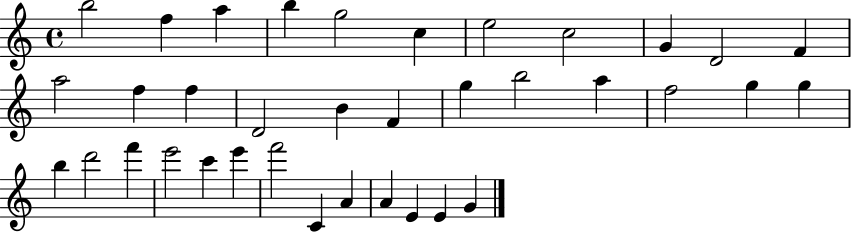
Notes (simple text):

B5/h F5/q A5/q B5/q G5/h C5/q E5/h C5/h G4/q D4/h F4/q A5/h F5/q F5/q D4/h B4/q F4/q G5/q B5/h A5/q F5/h G5/q G5/q B5/q D6/h F6/q E6/h C6/q E6/q F6/h C4/q A4/q A4/q E4/q E4/q G4/q